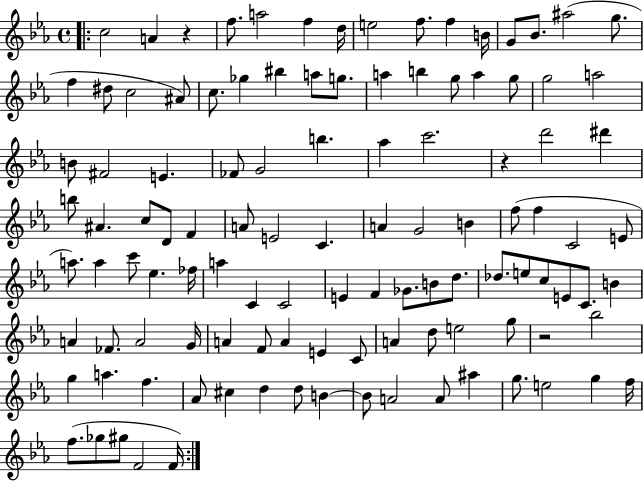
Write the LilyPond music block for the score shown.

{
  \clef treble
  \time 4/4
  \defaultTimeSignature
  \key ees \major
  \repeat volta 2 { \bar ".|:" c''2 a'4 r4 | f''8. a''2 f''4 d''16 | e''2 f''8. f''4 b'16 | g'8 bes'8. ais''2( g''8. | \break f''4 dis''8 c''2 ais'8) | c''8. ges''4 bis''4 a''8 g''8. | a''4 b''4 g''8 a''4 g''8 | g''2 a''2 | \break b'8 fis'2 e'4. | fes'8 g'2 b''4. | aes''4 c'''2. | r4 d'''2 dis'''4 | \break b''8 ais'4. c''8 d'8 f'4 | a'8 e'2 c'4. | a'4 g'2 b'4 | f''8( f''4 c'2 e'8 | \break a''8.) a''4 c'''8 ees''4. fes''16 | a''4 c'4 c'2 | e'4 f'4 ges'8. b'8 d''8. | des''8. e''8 c''8 e'8 c'8. b'4 | \break a'4 fes'8. a'2 g'16 | a'4 f'8 a'4 e'4 c'8 | a'4 d''8 e''2 g''8 | r2 bes''2 | \break g''4 a''4. f''4. | aes'8 cis''4 d''4 d''8 b'4~ | b'8 a'2 a'8 ais''4 | g''8. e''2 g''4 f''16 | \break f''8.( ges''8 gis''8 f'2 f'16) | }
}